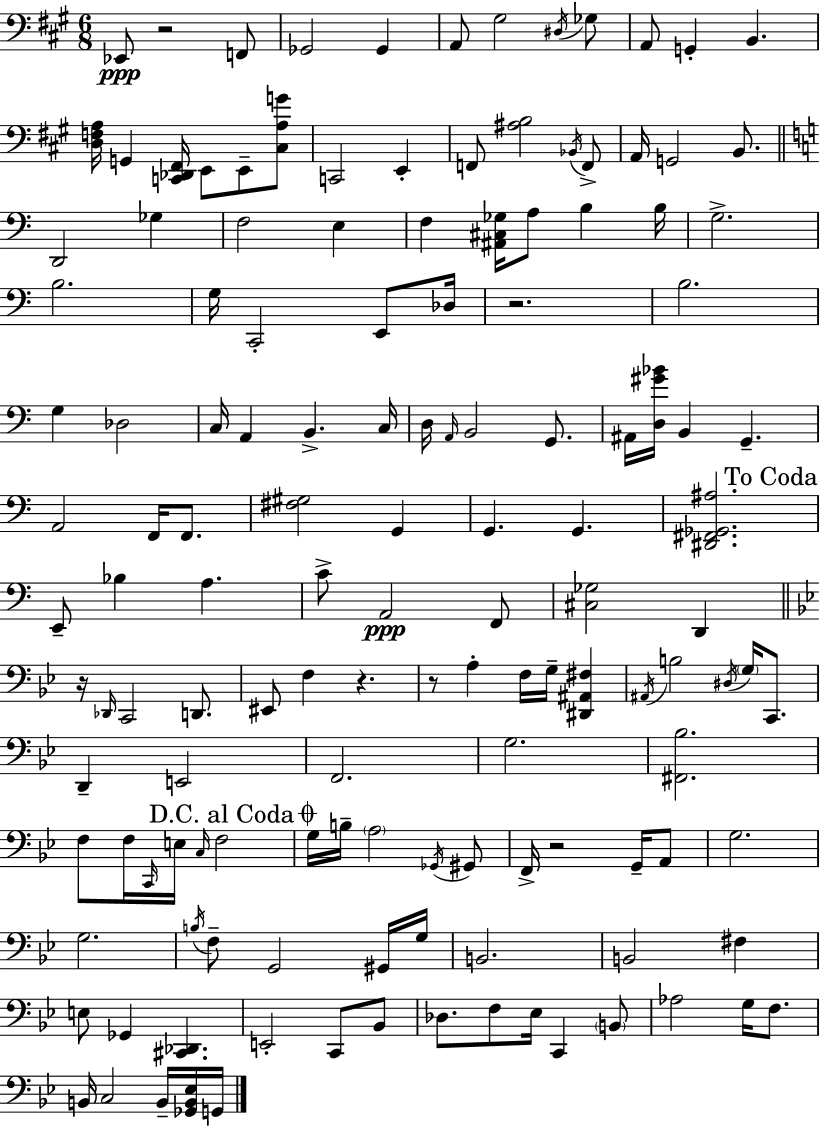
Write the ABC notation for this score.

X:1
T:
M:6/8
L:1/8
K:A clef=bass
!ppp!_E,, z4 =F,, | _G,,4 _G,,2 | A,, G,4 {/^D,/2} _G, | A,, .=G,,2 B,,3 |
[D,=F,A,]/2 =G,,2 [=C,,_D,,^F,,]/2 E,, !tenuto!E,, [^C,A,=G] | =C,,4 .E,,2 | =F,, [^A,B,]4 {/_B,,/2} !accent!=F,, | A,,/2 =G,,4 B,,3/2 ||
K:C clef=bass
D,,4 _G,2 | F,4 E,2 | F,2 [^A,,^C,_G,]/2 =A, B,2 B,/2 | !accent!G,6 |
B,6 | G,/2 .C,,4 E,, _D,/2 | z6 | B,6 |
G,2 _D,4 | C,/2 A,,2 !accent!B,,3 C,/2 | D,/2 {A,,/2} B,,4 G,,3/2 | ^A,,/2 [D,^G_B]/2 =B,,2 !tenuto!=G,,3 |
A,,4 F,,/2 F,,3/2 | [^F,^G,]4 =G,,2 | G,,3 G,,3 | [^D,,^F,,_G,,^A,]6 "^To Coda"|
!tenuto!E,, _B,2 A,3 | !accent!C !ppp!A,,4 F,, | [^C,_G,]4 D,,2 ||
K:Bb clef=bass
z/2 {_D,,/2} C,,4 =D,,3/2 | ^E,, F,2 z3 | z .A,2 F,/2 !tenuto!G,/2 [^D,,^A,,^F,]2 | {/^A,,/2} =B,4 {/^D,/2} G,/2 C,,3/2 |
!tenuto!D,,2 =E,,4 | F,,6 | G,6 | [^F,,B,]6 |
F, F,/2 {C,,/2} =E,/2 {C,/2} F,4 "^D.C. al Coda"| !coda!G,/2 !tenuto!=B,/2 A,4 {/_G,,/2} ^G,, | !accent!F,,/2 z4 !tenuto!G,,/2 A,, | G,6 |
G,6 | {/=B,/2} !tenuto!F, G,,4 ^G,,/2 =G,/2 | =B,,6 | =B,,4 ^F,2 |
=E, _G,,2 [^C,,_D,,]3 | .=E,,4 C,, B,, | _D,3/2 F, E,/2 C,,2 =B,, | _A,4 G,/2 F,3/2 |
=B,,/2 C,4 !tenuto!=B,,/2 [_G,,=B,,E,]/2 =G,,/2 |]